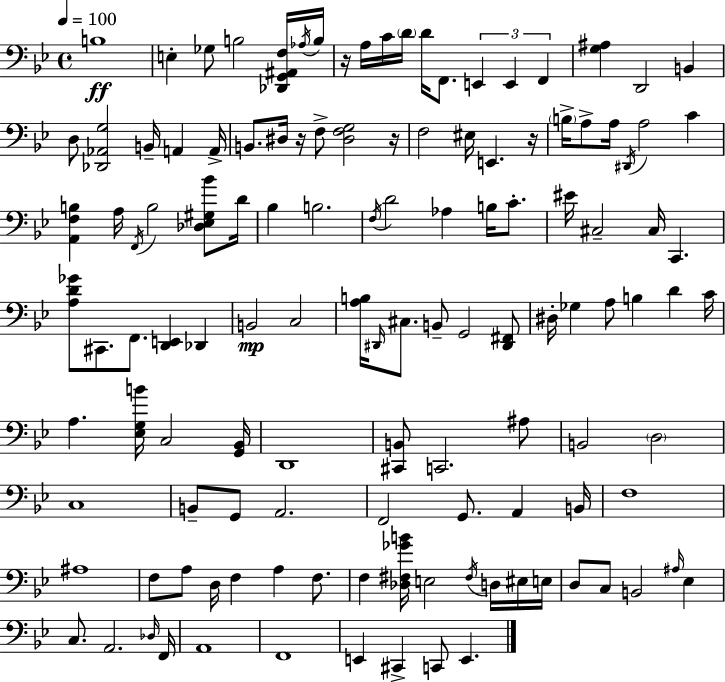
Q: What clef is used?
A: bass